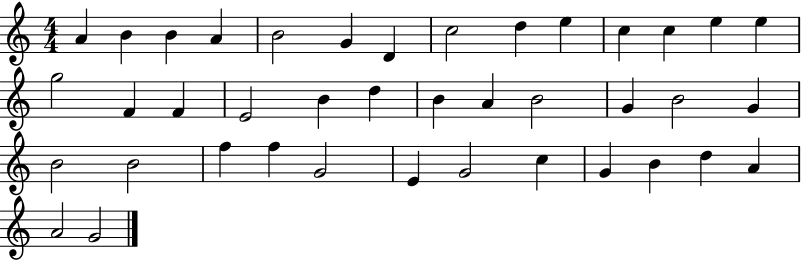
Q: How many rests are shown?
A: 0